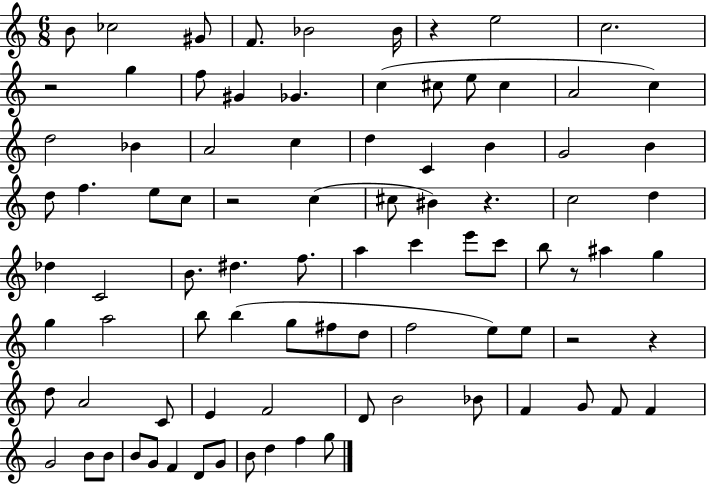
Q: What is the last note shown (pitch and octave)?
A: G5